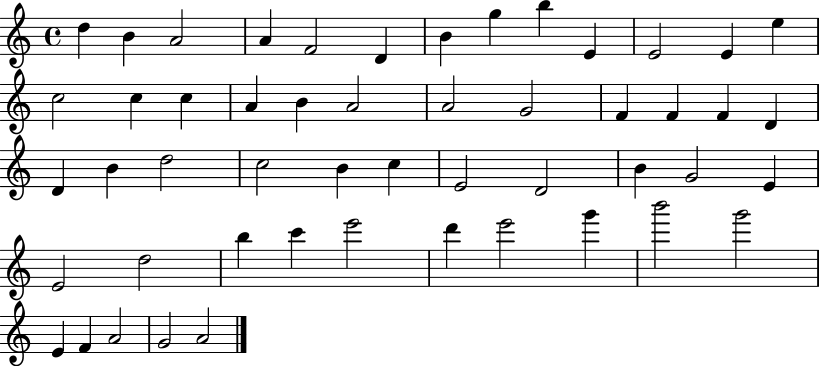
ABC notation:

X:1
T:
M:C
L:1/8
K:C
d2 B2 A4 | A2 F4 D2 | B2 g2 b2 E2 | E4 E2 e2 |
c4 c2 c2 | A2 B2 A4 | A4 G4 | F2 F2 F2 D2 |
D2 B2 d4 | c4 B2 c2 | E4 D4 | B2 G4 E2 |
E4 d4 | b2 c'2 e'4 | d'2 e'4 g'2 | b'4 g'4 |
E2 F2 A4 | G4 A4 |]